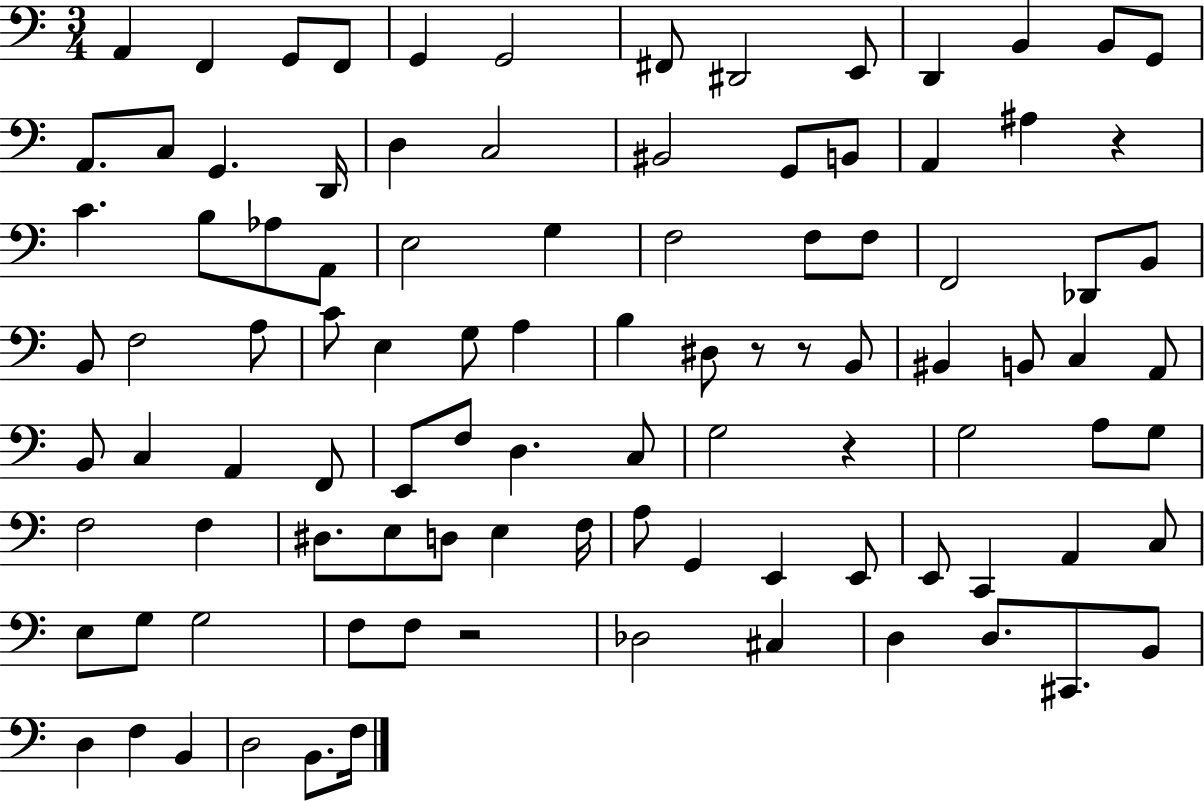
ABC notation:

X:1
T:
M:3/4
L:1/8
K:C clef=bass
A,,2 F,,2 G,, F,, | G,,2 G,,4 | ^F,, ^D,,4 E,, | D,,2 B,,2 B,, G,, |
A,,3/2 C, G,,3 D,,/2 | D,2 C,4 | ^B,,4 G,, =B,, | A,,2 ^A,2 z2 |
C3 B, _A, =A,, | E,4 G,2 | F,4 F, F, | F,,4 _D,, B,, |
B,, F,4 A, | C E,2 G, A,2 | B,2 ^D, z z B,, | ^B,,2 =B,, C,2 A,, |
B,, C,2 A,,2 F,, | E,, F, D,3 C, | G,4 z2 | G,4 A, G, |
F,4 F,2 | ^D,3/2 E, =D, E,2 F,/2 | A, G,,2 E,,2 E,, | E,, C,,2 A,,2 C, |
E, G, G,4 | F, F, z4 | _D,4 ^C,2 | D,2 D,3/2 ^C,,3/2 B,, |
D,2 F,2 B,,2 | D,4 B,,3/2 F,/2 |]